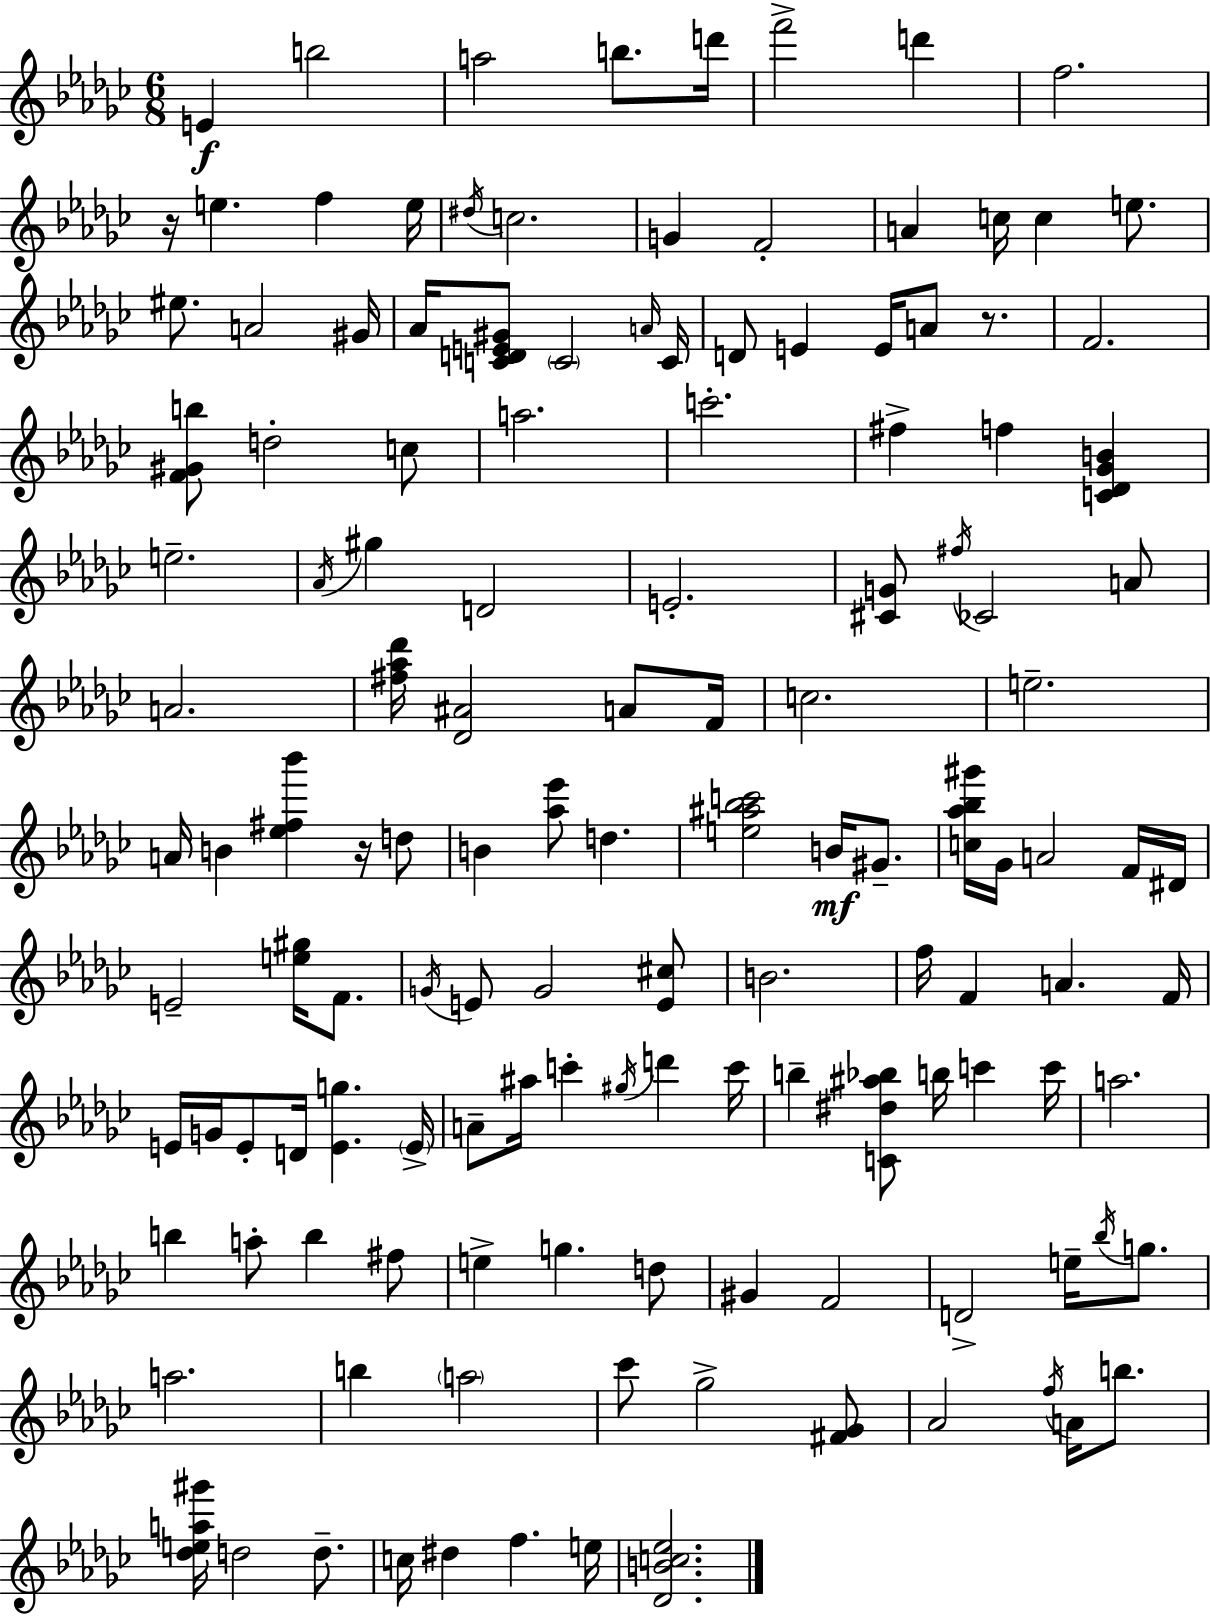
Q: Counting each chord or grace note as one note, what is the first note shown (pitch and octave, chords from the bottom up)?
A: E4